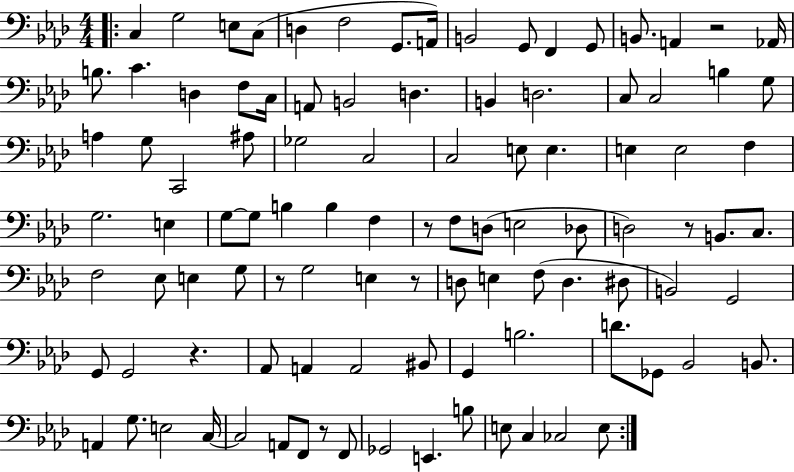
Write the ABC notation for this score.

X:1
T:
M:4/4
L:1/8
K:Ab clef=bass
|: C,2 G,4 =E, (C, | =D,2 F,4 G,,3/2 =A,,/2) | =B,,4 G,, F,,2 G,, | =B,,3/2 =A,,2 z4 _A,,/2 |
=B,3/2 C3 =D,2 F, C,/2 | =A,, =B,,4 =D,3 | =B,,2 =D,6 | C, C,4 =B,2 G, |
=A,2 G, C,,4 ^A, | _G,4 C,4 | C,4 =E, =E,3 | =E,2 =E,4 F,2 |
G,6 =E,2 | G,- G, =B,2 =B,2 F,2 | z F, (=D, =E,4 _D, | =D,4) z =B,,3/2 C,3/2 |
F,4 E, =E,2 G, | z G,4 =E,2 z | =D, =E,2 (F, =D,3 ^D, | =B,,4) G,,4 |
G,, G,,4 z3 | A,, =A,,2 =A,,4 ^B,, | G,,2 =B,6 | =D3/2 _G,, B,,4 =B,,3/2 |
=A,,2 G,3/2 =E,4 C,/2- | C,4 =A,, F,, z F,, | _G,,4 =E,,3 =B, | =E, C,2 _C,4 =E, :|